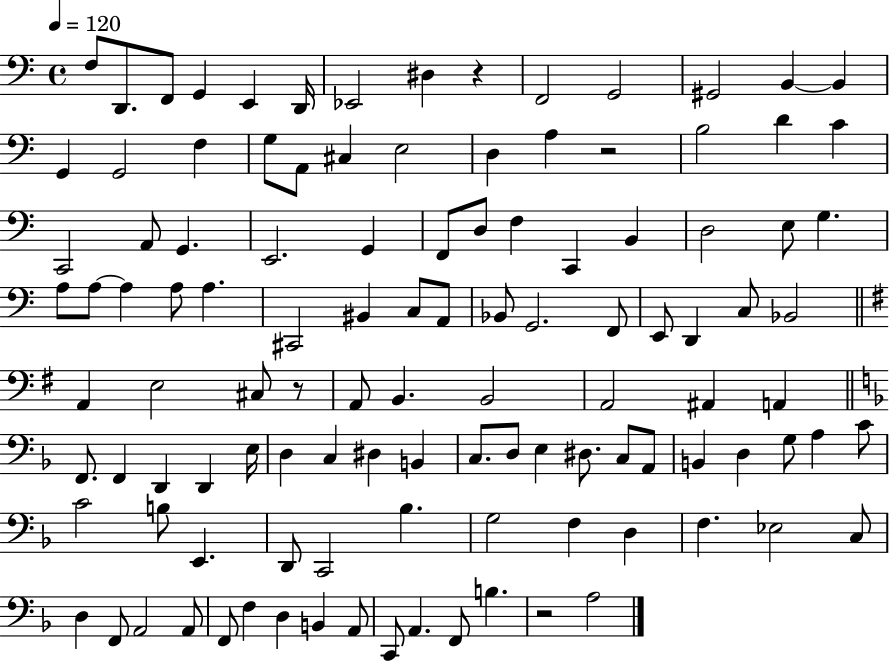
F3/e D2/e. F2/e G2/q E2/q D2/s Eb2/h D#3/q R/q F2/h G2/h G#2/h B2/q B2/q G2/q G2/h F3/q G3/e A2/e C#3/q E3/h D3/q A3/q R/h B3/h D4/q C4/q C2/h A2/e G2/q. E2/h. G2/q F2/e D3/e F3/q C2/q B2/q D3/h E3/e G3/q. A3/e A3/e A3/q A3/e A3/q. C#2/h B#2/q C3/e A2/e Bb2/e G2/h. F2/e E2/e D2/q C3/e Bb2/h A2/q E3/h C#3/e R/e A2/e B2/q. B2/h A2/h A#2/q A2/q F2/e. F2/q D2/q D2/q E3/s D3/q C3/q D#3/q B2/q C3/e. D3/e E3/q D#3/e. C3/e A2/e B2/q D3/q G3/e A3/q C4/e C4/h B3/e E2/q. D2/e C2/h Bb3/q. G3/h F3/q D3/q F3/q. Eb3/h C3/e D3/q F2/e A2/h A2/e F2/e F3/q D3/q B2/q A2/e C2/e A2/q. F2/e B3/q. R/h A3/h